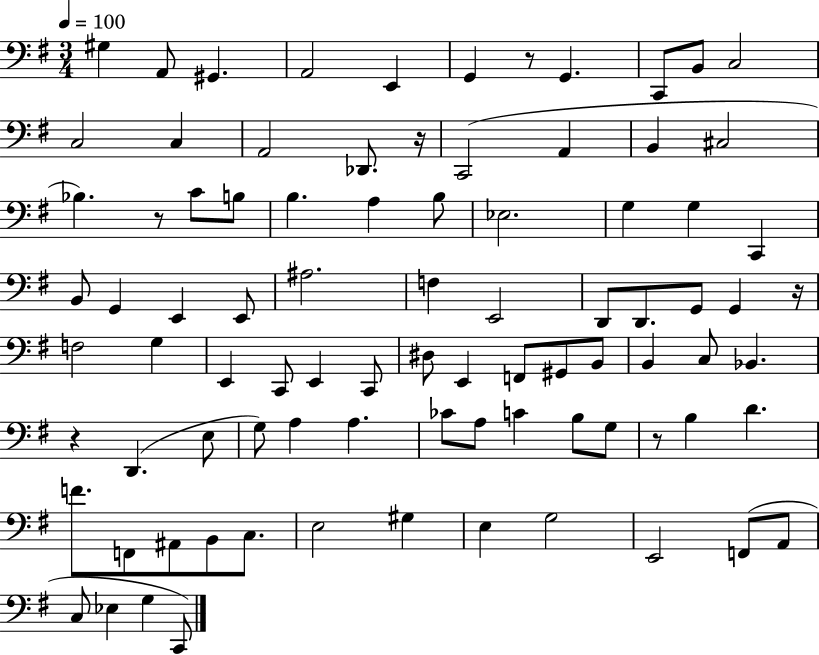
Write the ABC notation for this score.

X:1
T:
M:3/4
L:1/8
Q:1/4=100
K:G clef=bass
^G,2 A,, ^G,,3 | A,,4 E,,2 | G,,2 z G,,3 | C,, B,, C,4 |
C,4 C,2 | A,,4 _D,,3/2 z/2 | (C,,4 A,,2 | B,,2 ^C,4 |
_B,3) z C =B, | B,3 A,2 B, | _E,6 | G,2 G,2 C,,2 |
B,, G,,2 E,,2 E,, | ^A,6 | =F,2 E,,4 | D,, D,,3/2 G,, G,,2 z/2 |
=F,4 G,2 | E,,2 C,, E,,2 C,, | ^D, E,,2 =F,, ^G,, B,, | B,,2 C, _B,,3 |
z2 (D,,3 E, | G,) A,2 A,3 | _C A, =C2 B, G, | z B,2 D3 |
=F3/2 =F,, ^A,, B,, C,3/2 | E,4 ^G,2 | E,2 G,4 | E,,4 (=F,, A,, |
C, _E,2 G,2 C,,) |]